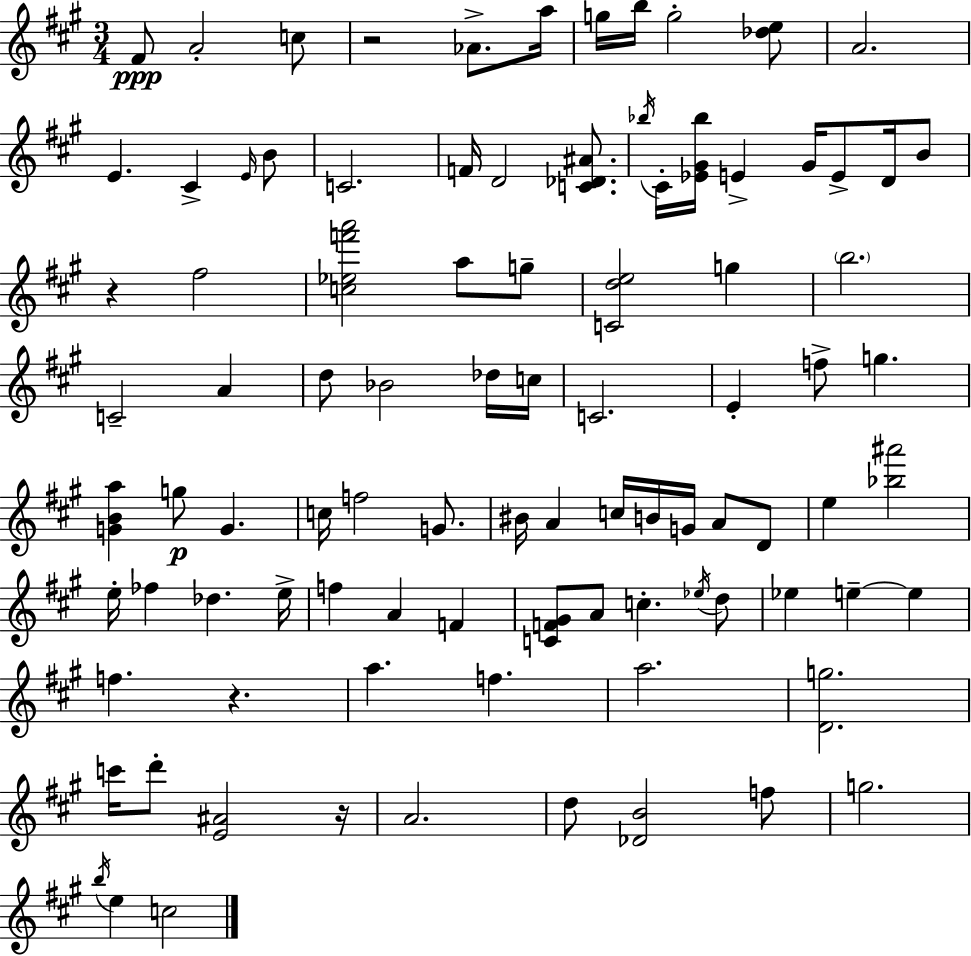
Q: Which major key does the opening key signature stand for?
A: A major